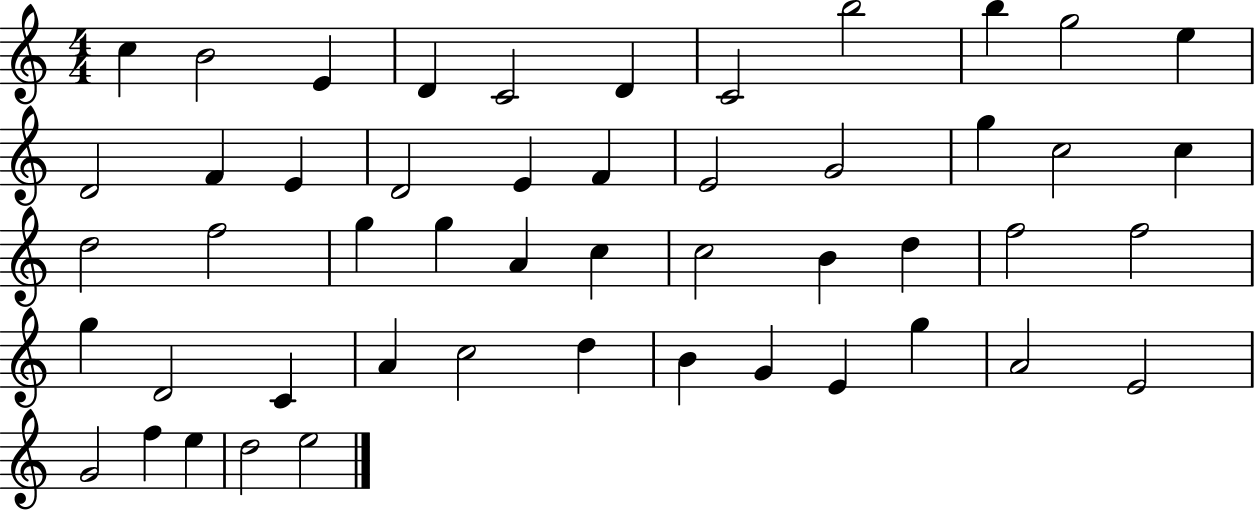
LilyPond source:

{
  \clef treble
  \numericTimeSignature
  \time 4/4
  \key c \major
  c''4 b'2 e'4 | d'4 c'2 d'4 | c'2 b''2 | b''4 g''2 e''4 | \break d'2 f'4 e'4 | d'2 e'4 f'4 | e'2 g'2 | g''4 c''2 c''4 | \break d''2 f''2 | g''4 g''4 a'4 c''4 | c''2 b'4 d''4 | f''2 f''2 | \break g''4 d'2 c'4 | a'4 c''2 d''4 | b'4 g'4 e'4 g''4 | a'2 e'2 | \break g'2 f''4 e''4 | d''2 e''2 | \bar "|."
}